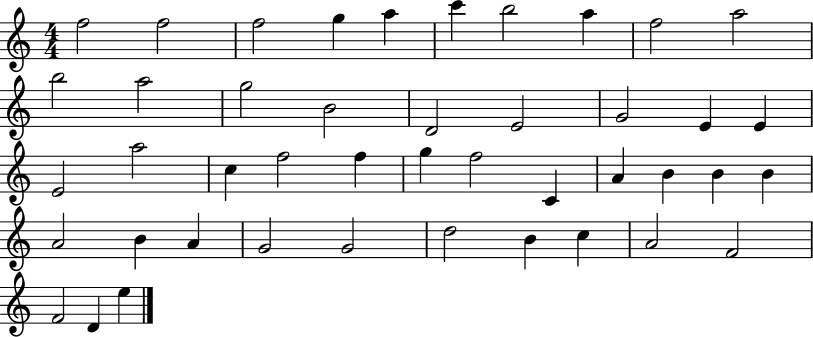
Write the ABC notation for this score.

X:1
T:
M:4/4
L:1/8
K:C
f4 f4 | f4 g2 a2 | c'2 b4 a2 | f4 a4 |
b4 a4 | g4 B4 | D4 E4 | G4 E2 E2 |
E4 a4 | c2 f4 f2 | g2 f4 C2 | A2 B2 B2 B2 |
A4 B2 A2 | G4 G4 | d4 B2 c2 | A4 F4 |
F4 D2 e2 |]